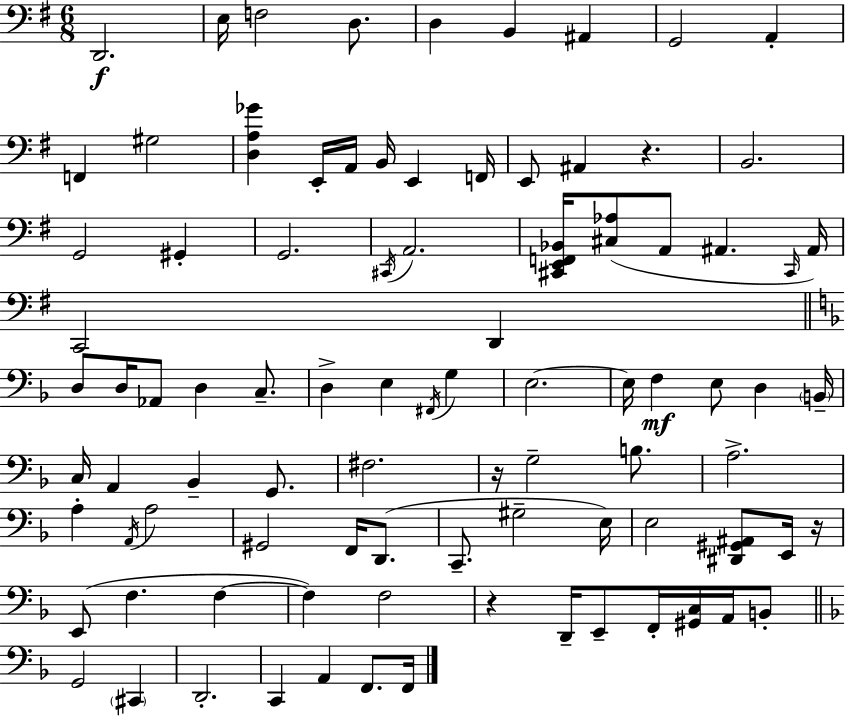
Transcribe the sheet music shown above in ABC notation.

X:1
T:
M:6/8
L:1/8
K:Em clef=bass
!f!D,,6 | E,/2 =F,4 D,3/2 | D,2 B,,2 ^A,,2 | G,,4 .A,,2 |
=F,,2 ^G,4 | [D,A,_G]2 .E,,/2 A,,/2 B,,/2 E,,2 =F,,/2 | E,, ^A,,2 z3 | B,,6 |
G,,4 .^G,,2 | G,,6 | {/^C,,/2} A,,6 | [^C,,E,,=F,,_B,,]/2 ([^C,_A,] =A,, ^A,,3 {^C,,/2} ^A,,/2) |
C,,4 D,,2 ||
K:Dm clef=bass
D, D,/2 _A,, D,2 !tenuto!C,3/2 | !accent!D,2 E,2 {/^F,,/2} G,2 | E,6- | E,/2 !mf!F,2 E, D,2 !tenuto!=B,,/2 |
C,/2 A,,2 !tenuto!B,,2 G,,3/2 | ^F,6 | z/2 !tenuto!G,4 =B,3/2 | !accent!A,6 |
.A,2 {/A,,/2} A,4 | ^G,,4 F,,/2 (D,,3/2 | !tenuto!C,,3/2 !tenuto!^G,4 E,/2) | E,4 [^D,,^G,,^A,,] E,,/2 z/2 |
(E,, F,3 F,2- | F,2) F,4 | z2 !tenuto!D,,/2 !tenuto!E,, .F,,/2 [^G,,C,]/2 A,,/2 .=B,, ||
K:F clef=bass
G,,4 ^C,,2 | .D,,6 | C,,2 A,,2 F,,3/2 F,,/2 |]